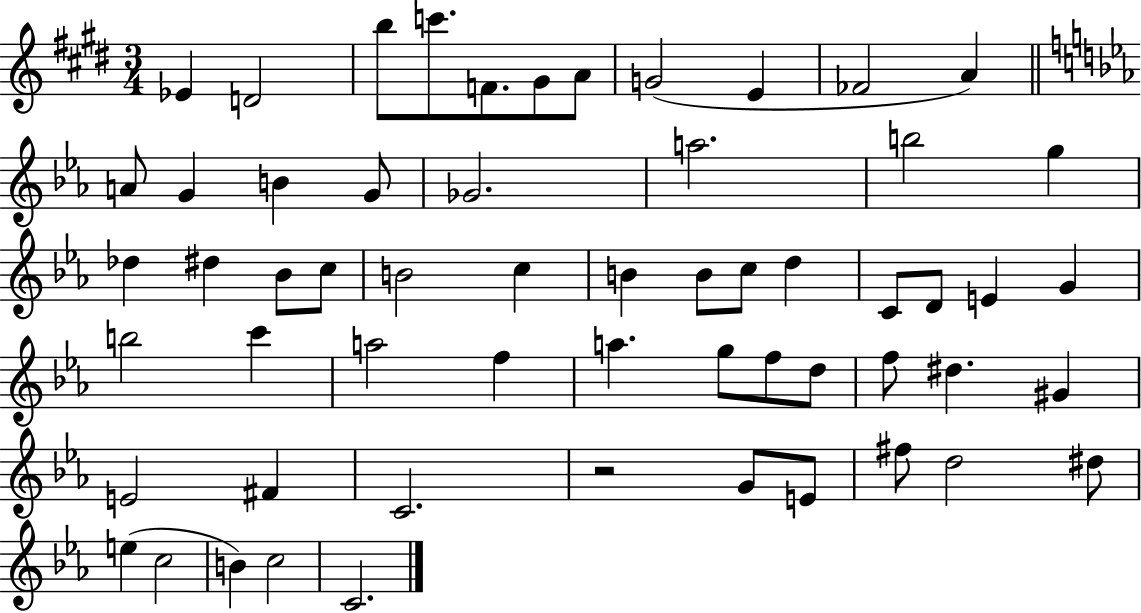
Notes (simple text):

Eb4/q D4/h B5/e C6/e. F4/e. G#4/e A4/e G4/h E4/q Fb4/h A4/q A4/e G4/q B4/q G4/e Gb4/h. A5/h. B5/h G5/q Db5/q D#5/q Bb4/e C5/e B4/h C5/q B4/q B4/e C5/e D5/q C4/e D4/e E4/q G4/q B5/h C6/q A5/h F5/q A5/q. G5/e F5/e D5/e F5/e D#5/q. G#4/q E4/h F#4/q C4/h. R/h G4/e E4/e F#5/e D5/h D#5/e E5/q C5/h B4/q C5/h C4/h.